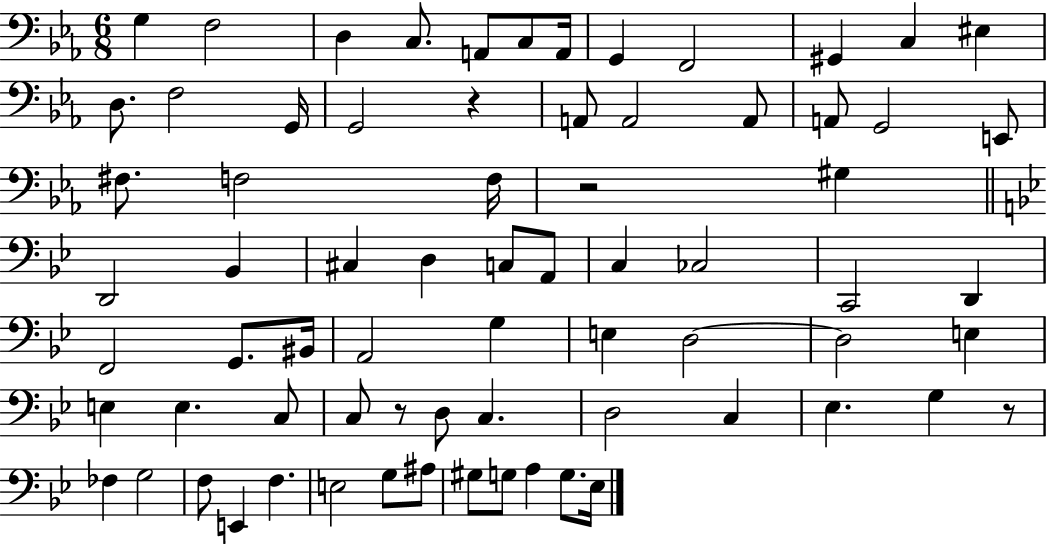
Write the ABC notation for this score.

X:1
T:
M:6/8
L:1/8
K:Eb clef=bass
G,2 F,4 | D,2 C,3/2 =A,, C, =A,,/2 | G,,2 F,,4 | ^G,,2 C,2 ^E,2 |
D,3/2 F,4 G,,/2 | G,,4 z2 | =A,, =A,,4 =A,, | =A,, G,,4 =E,, |
^F,3/2 =F,4 =F,/2 | z4 ^G,2 ||
K:Bb clef=bass
D,,4 B,,2 | ^C,2 D,2 =C, A,, | C,2 _C,4 | C,,4 D,,2 |
F,,4 G,,3/2 ^B,,/2 | A,,4 G,2 | =E,2 D,4- | D,4 =E,2 |
=E,2 =E,3 C, | C, z D, C,3 | D,4 C,2 | E,3 G,2 z |
_F,2 G,4 | F, =E,,2 F,3 | =E,4 G, ^A, | ^G, =G, A,2 =G,3/2 E,/2 |]